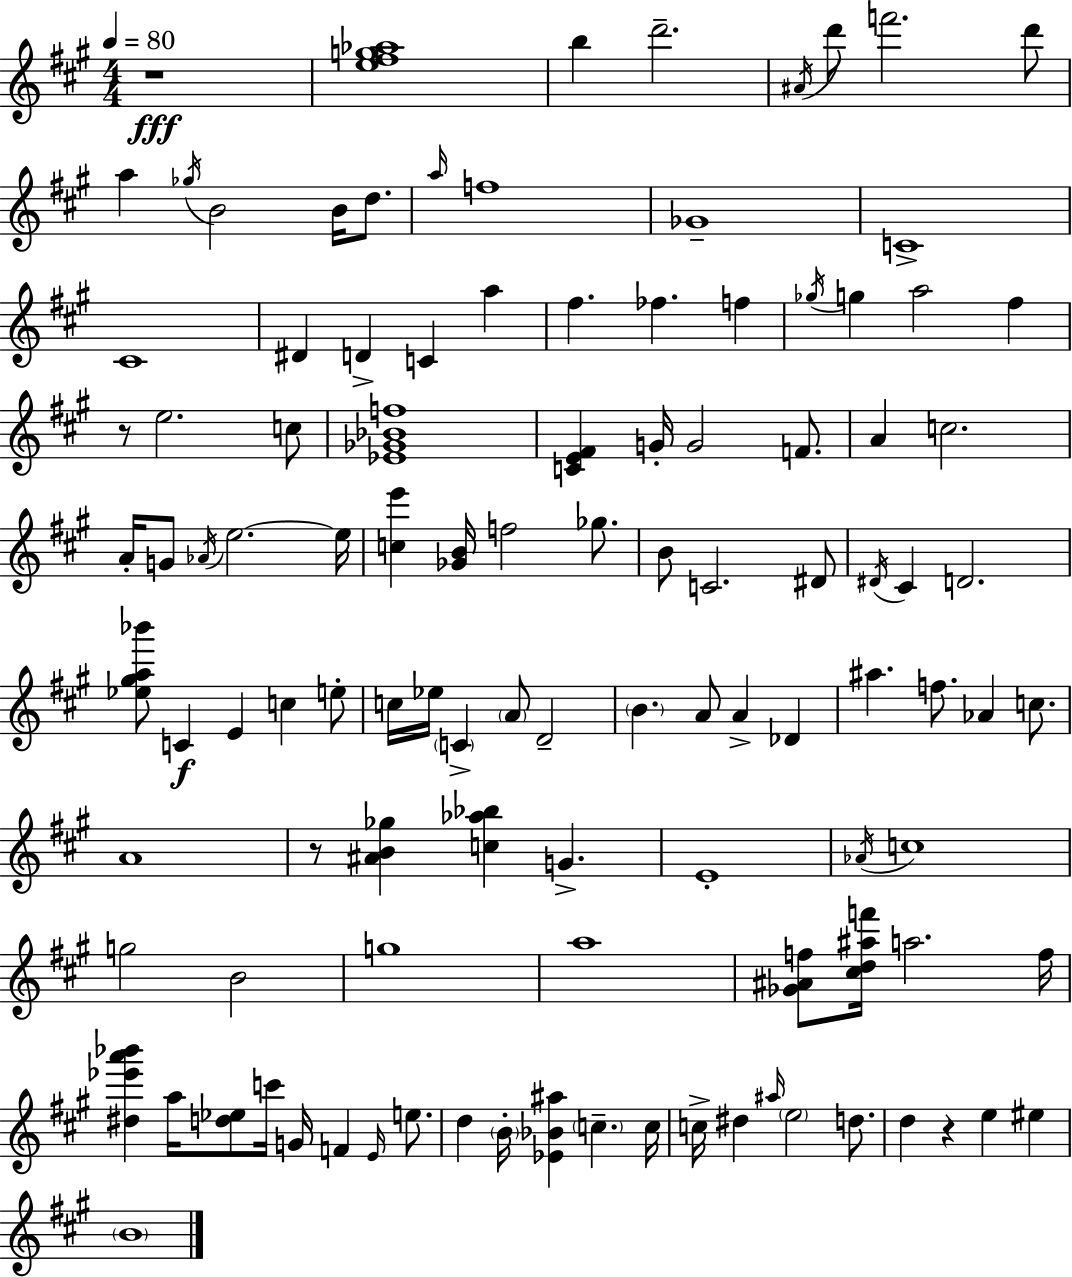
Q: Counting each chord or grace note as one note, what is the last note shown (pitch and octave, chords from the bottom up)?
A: B4